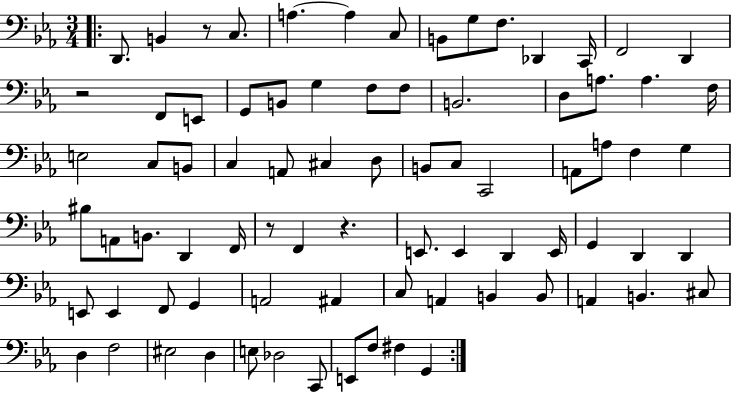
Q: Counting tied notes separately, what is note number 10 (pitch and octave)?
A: Db2